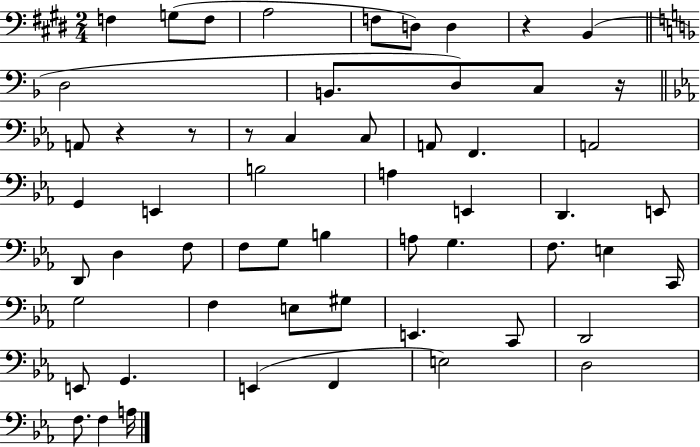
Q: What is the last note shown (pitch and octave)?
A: A3